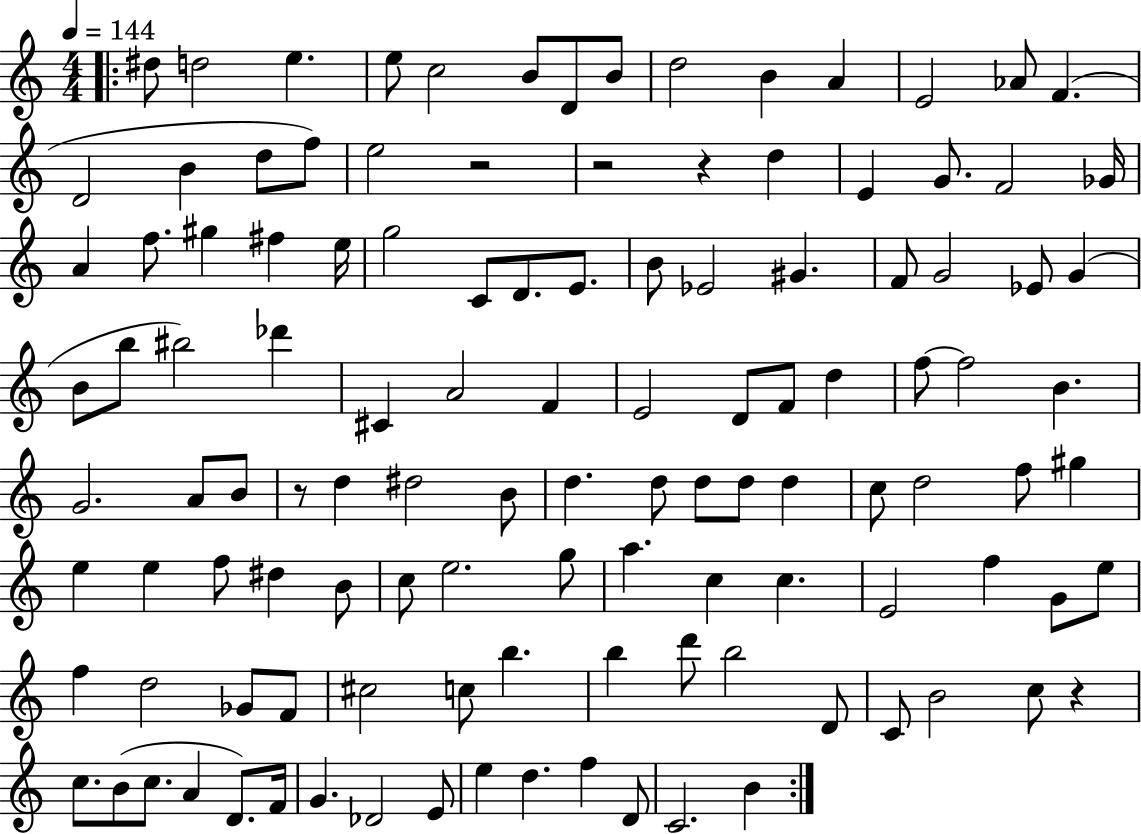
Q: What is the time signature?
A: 4/4